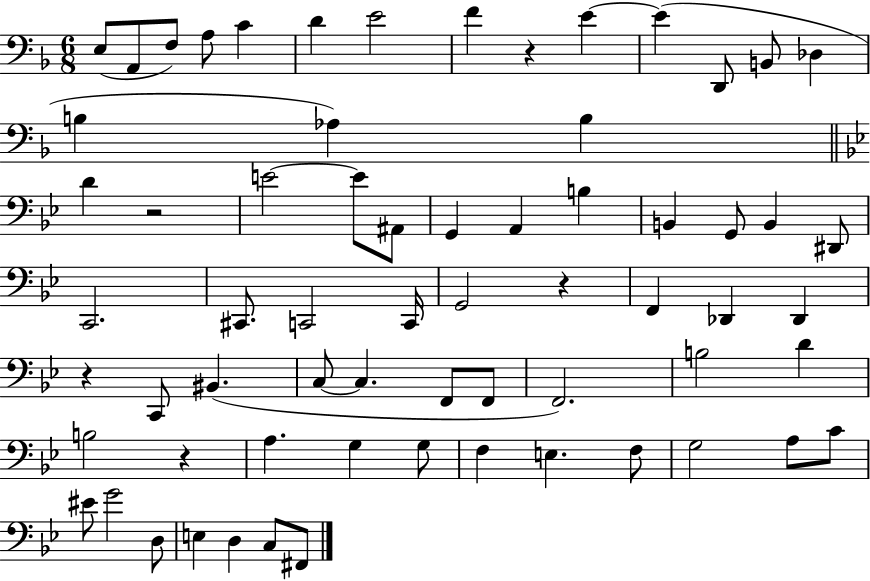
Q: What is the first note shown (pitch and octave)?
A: E3